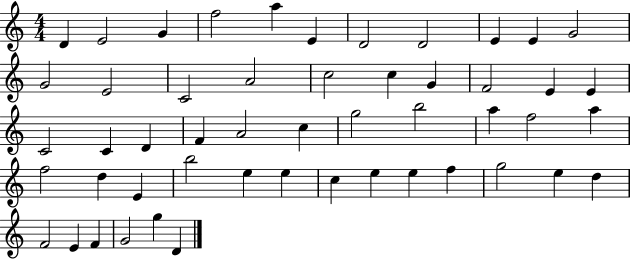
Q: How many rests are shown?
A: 0